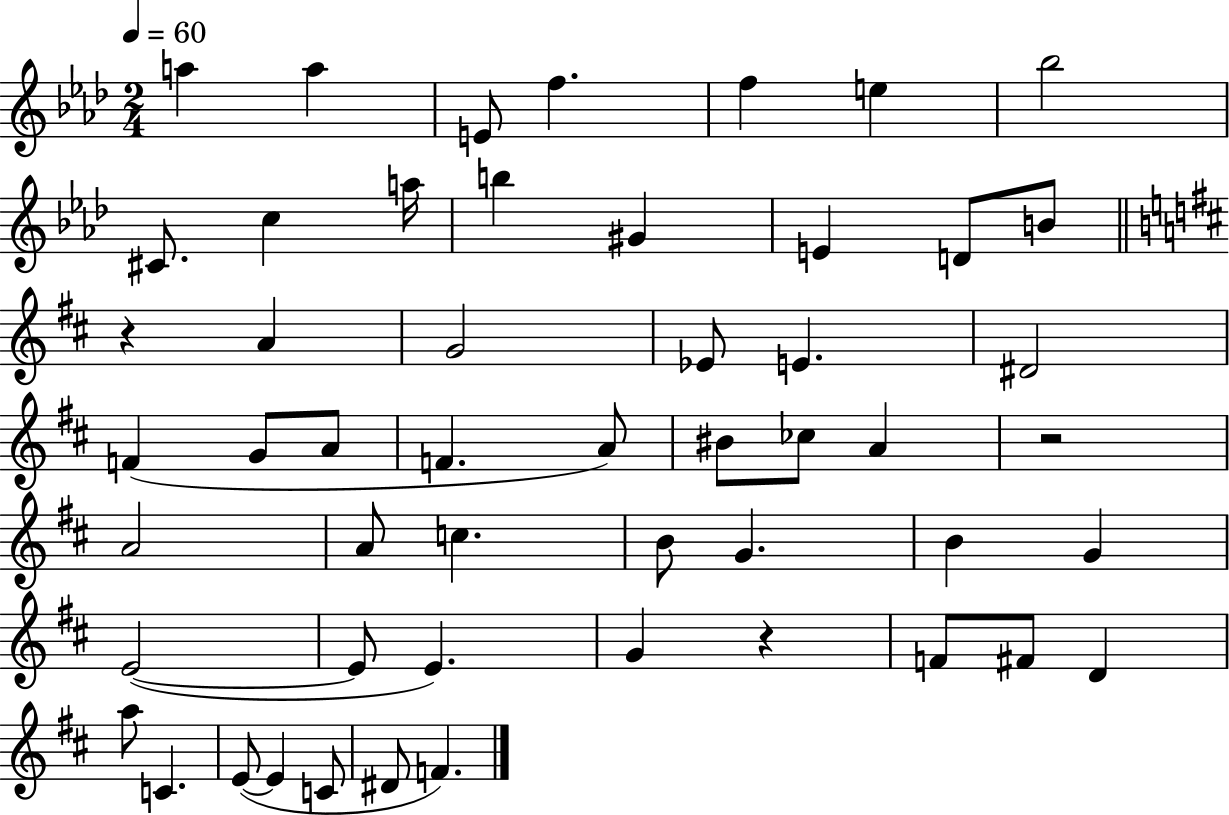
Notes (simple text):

A5/q A5/q E4/e F5/q. F5/q E5/q Bb5/h C#4/e. C5/q A5/s B5/q G#4/q E4/q D4/e B4/e R/q A4/q G4/h Eb4/e E4/q. D#4/h F4/q G4/e A4/e F4/q. A4/e B#4/e Cb5/e A4/q R/h A4/h A4/e C5/q. B4/e G4/q. B4/q G4/q E4/h E4/e E4/q. G4/q R/q F4/e F#4/e D4/q A5/e C4/q. E4/e E4/q C4/e D#4/e F4/q.